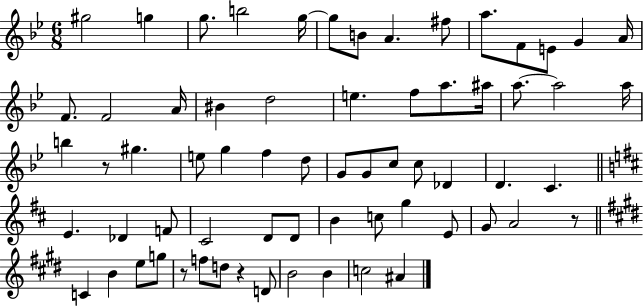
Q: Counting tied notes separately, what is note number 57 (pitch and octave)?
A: D5